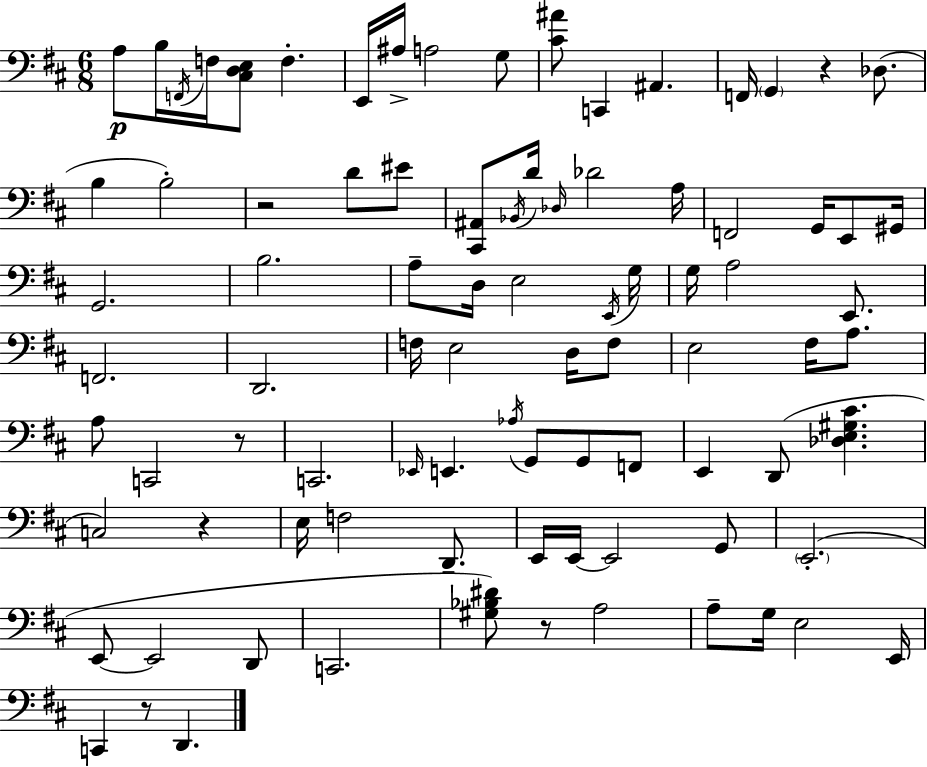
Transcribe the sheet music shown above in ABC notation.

X:1
T:
M:6/8
L:1/8
K:D clef=bass
!p!A, B,/2 {/=F,,/2} =F,/2 [C,D,E,] .=F,3 | E,,/2 !accent!^A,/2 =A,4 G, | [C^A] =C,,2 ^A,,3 | =F,,/2 G,,2 z2 (_D,3/2 |
B,2 .B,4) | z4 D ^E | [C,,^A,,] {/_B,,/2} D/2 {_D,/2} _D4 =A,/2 | =F,,4 G,,/2 E,, ^G,,/2 |
G,,6 | B,6 | !tenuto!A, D,/2 E,4 {/E,,/2} G,/2 | G,/2 A,4 E,,3/2 |
=F,,6 | D,,6 | =F,/2 E,4 D,/2 =F, | E,4 F,/2 A,3/2 |
A, =C,,4 z | =C,,6 | {_E,,/2} =E,,3 {/_A,/2} G,, G,, =F,, | E,,2 (D,, [_D,E,^G,C]3 |
=C,4) z2 | E,/2 =F,4 !tenuto!D,,3/2 | E,,/2 E,,/2- E,,4 G,, | (.E,,6 |
E,,- E,,4 D,, | =C,,6 | [^G,_B,^D]) z A,4 | !tenuto!A, G,/2 E,4 E,,/2 |
=C,,2 z D,,3 |]